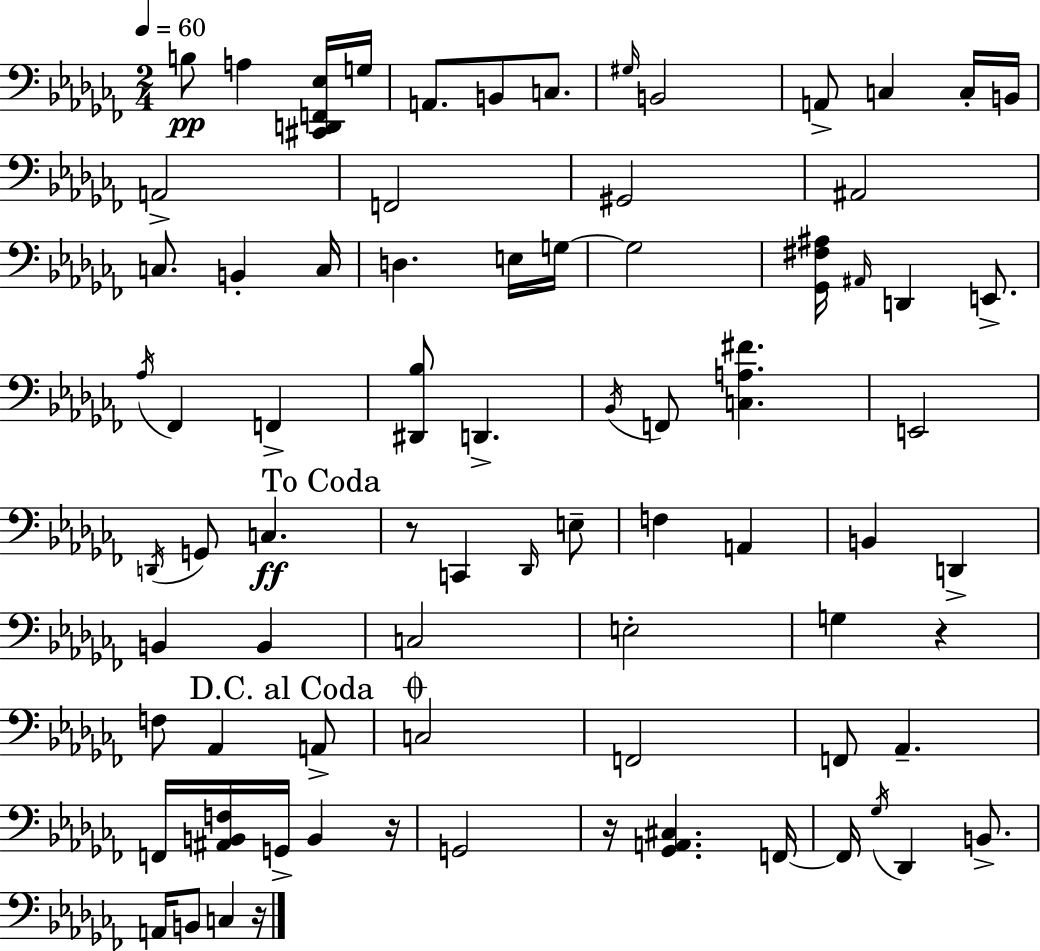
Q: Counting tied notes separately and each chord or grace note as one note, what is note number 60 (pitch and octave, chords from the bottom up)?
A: F2